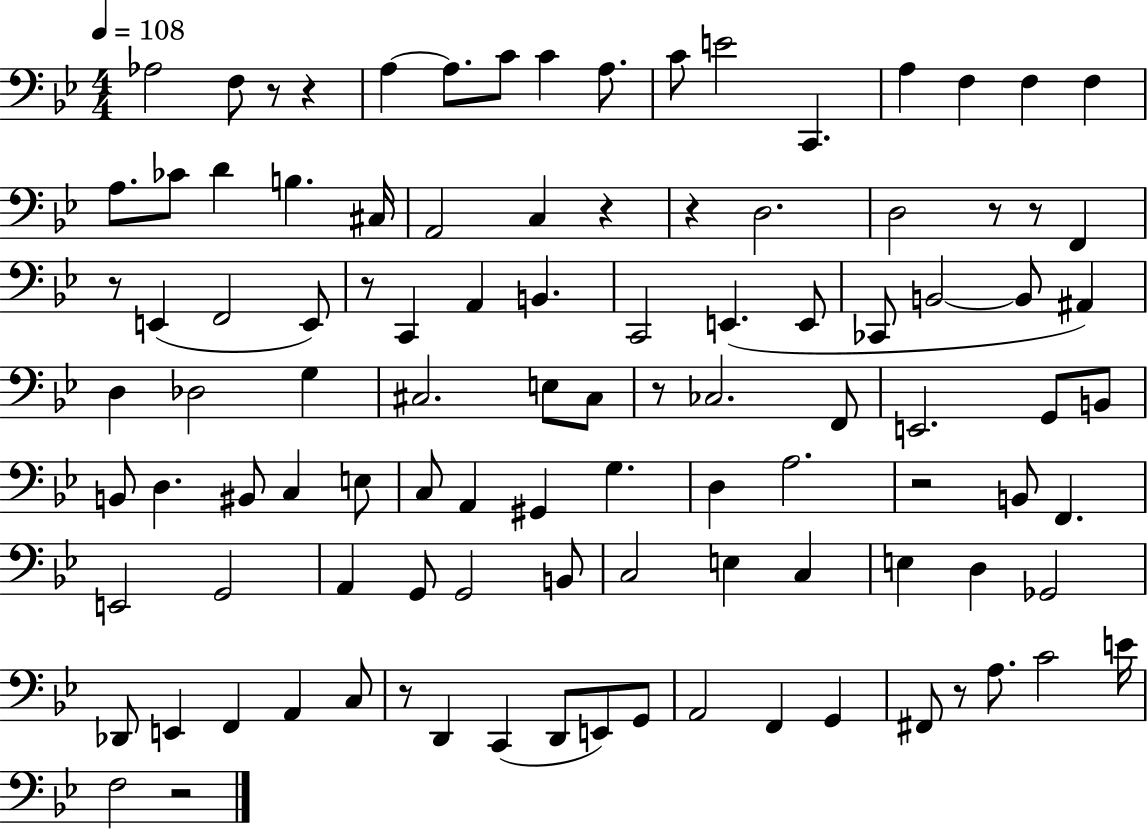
Ab3/h F3/e R/e R/q A3/q A3/e. C4/e C4/q A3/e. C4/e E4/h C2/q. A3/q F3/q F3/q F3/q A3/e. Cb4/e D4/q B3/q. C#3/s A2/h C3/q R/q R/q D3/h. D3/h R/e R/e F2/q R/e E2/q F2/h E2/e R/e C2/q A2/q B2/q. C2/h E2/q. E2/e Cb2/e B2/h B2/e A#2/q D3/q Db3/h G3/q C#3/h. E3/e C#3/e R/e Cb3/h. F2/e E2/h. G2/e B2/e B2/e D3/q. B#2/e C3/q E3/e C3/e A2/q G#2/q G3/q. D3/q A3/h. R/h B2/e F2/q. E2/h G2/h A2/q G2/e G2/h B2/e C3/h E3/q C3/q E3/q D3/q Gb2/h Db2/e E2/q F2/q A2/q C3/e R/e D2/q C2/q D2/e E2/e G2/e A2/h F2/q G2/q F#2/e R/e A3/e. C4/h E4/s F3/h R/h